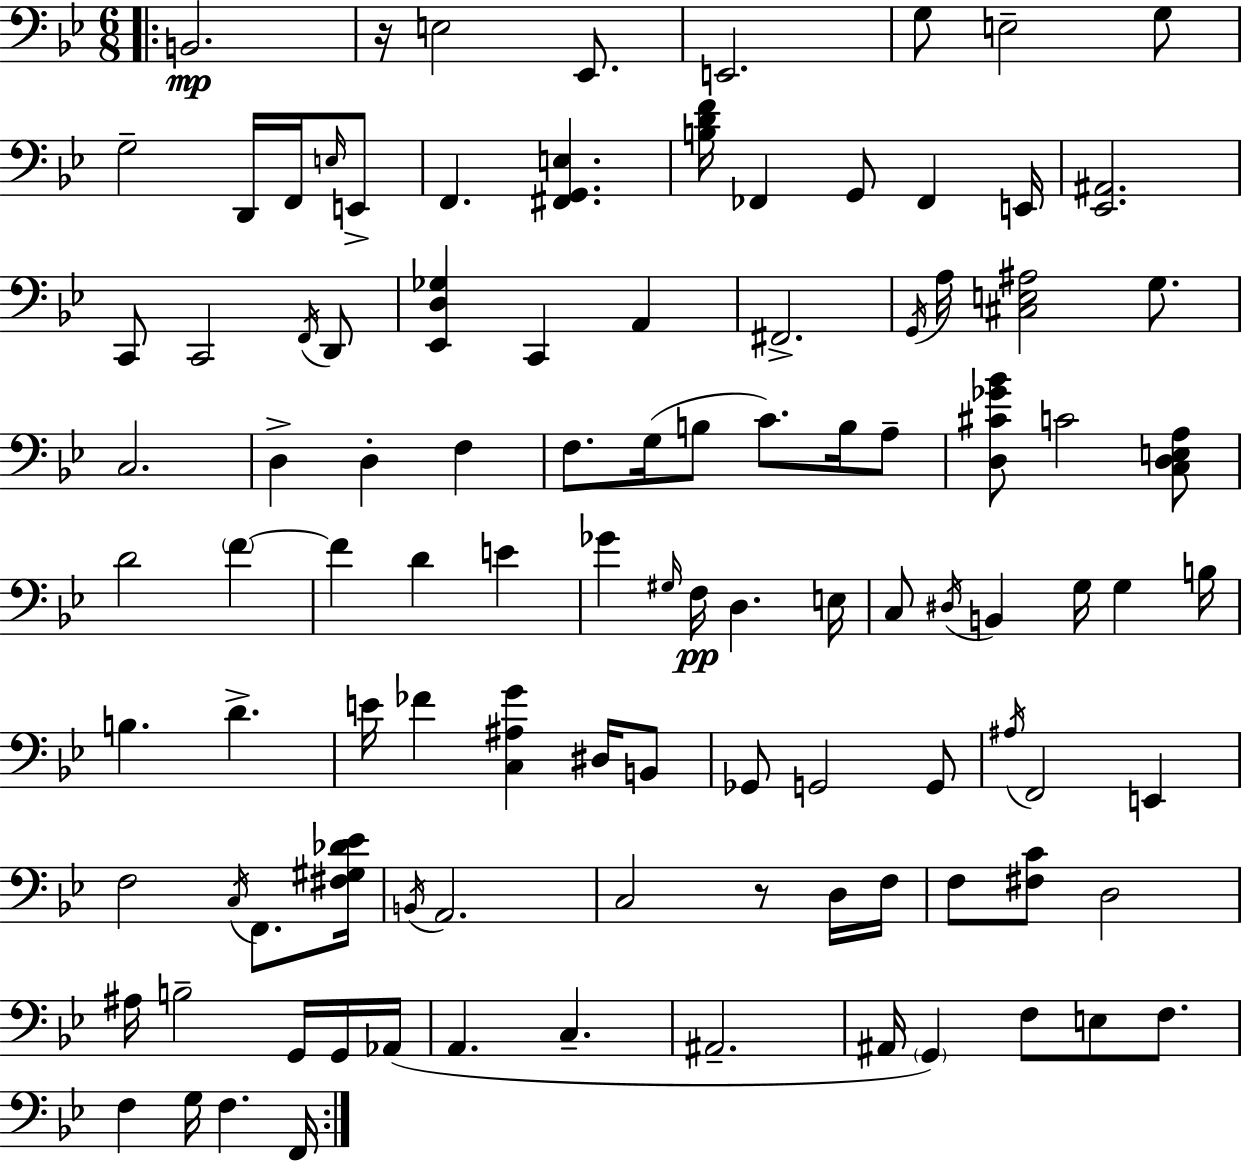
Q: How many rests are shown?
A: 2